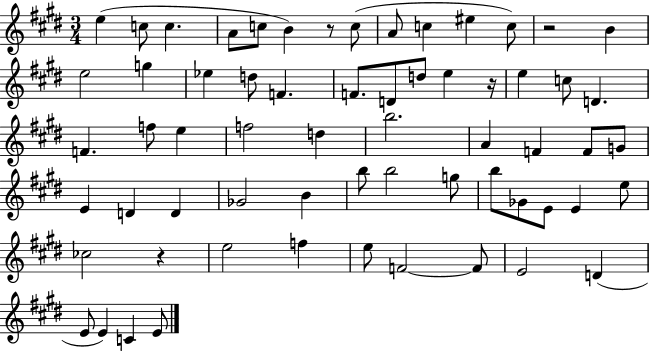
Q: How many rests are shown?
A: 4